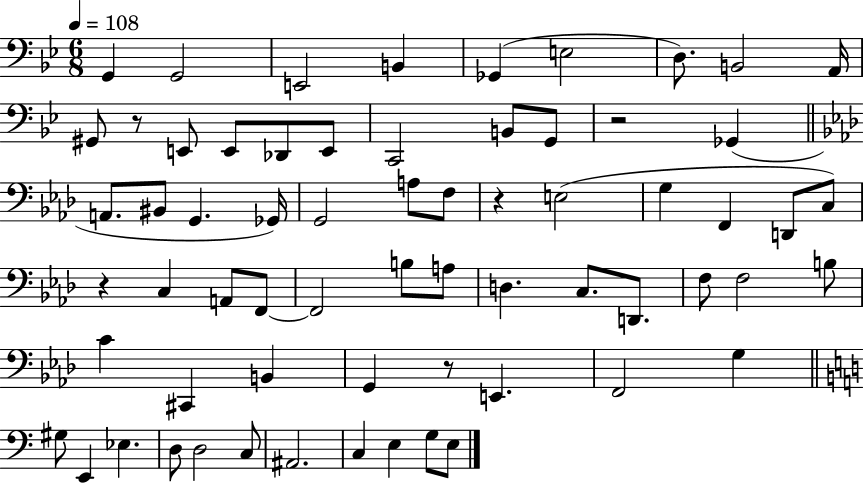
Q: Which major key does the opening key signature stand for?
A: Bb major